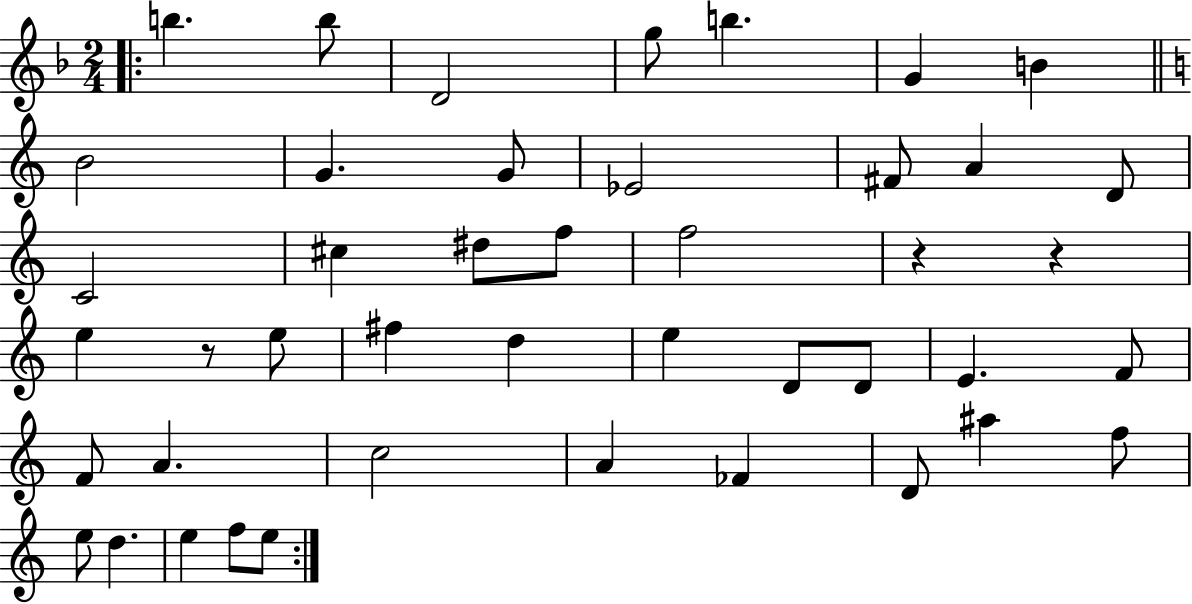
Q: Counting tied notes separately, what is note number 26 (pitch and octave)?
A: D4